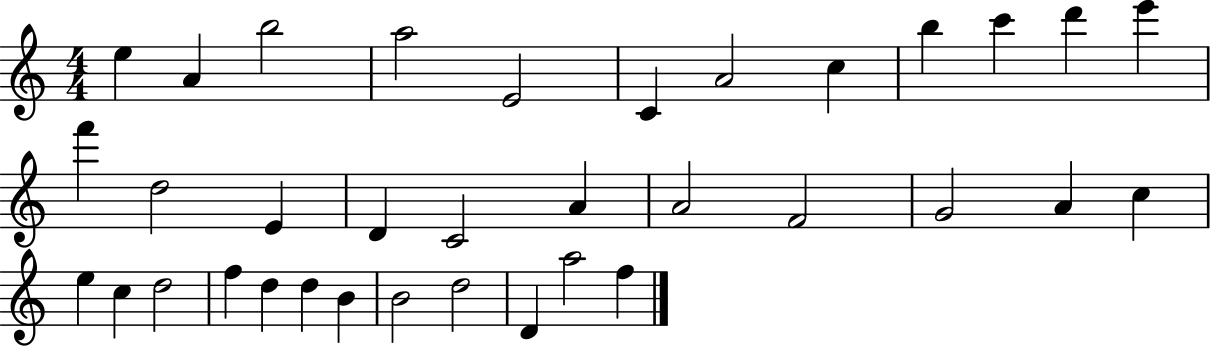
X:1
T:
M:4/4
L:1/8
K:C
e2 A2 b4 | a4 E4 | C2 A4 c2 | b2 c'2 d'2 e'2 |
f'2 d4 E2 | D2 C4 A2 | A4 F4 | G4 A2 c2 |
e2 c2 d4 | f2 d2 d2 B2 | B4 d4 | D2 a4 f2 |]